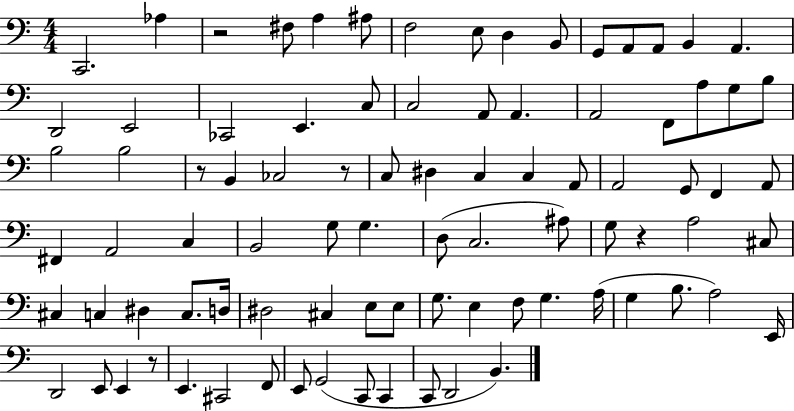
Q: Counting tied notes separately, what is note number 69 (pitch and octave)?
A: A3